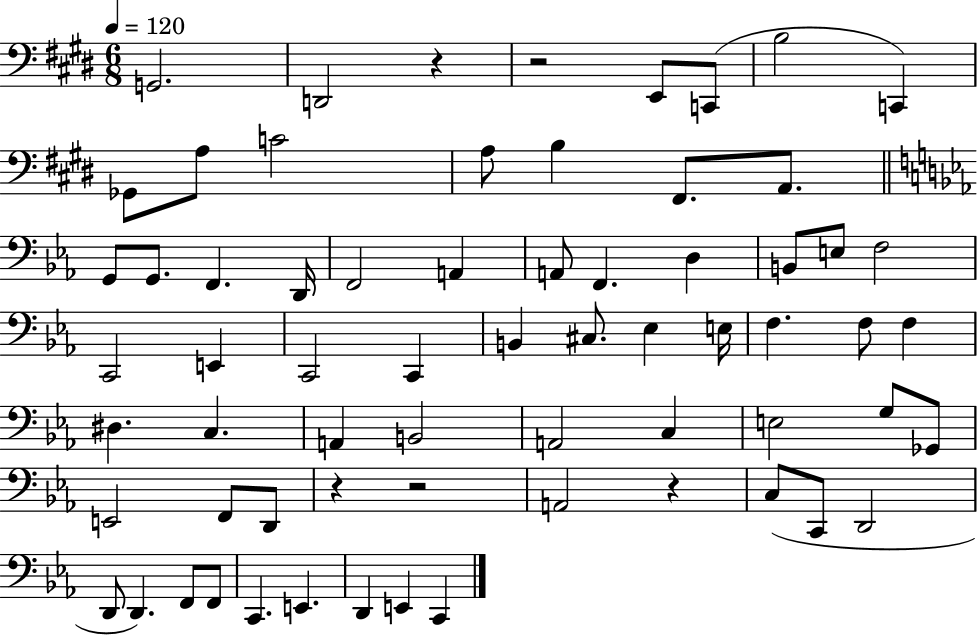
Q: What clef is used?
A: bass